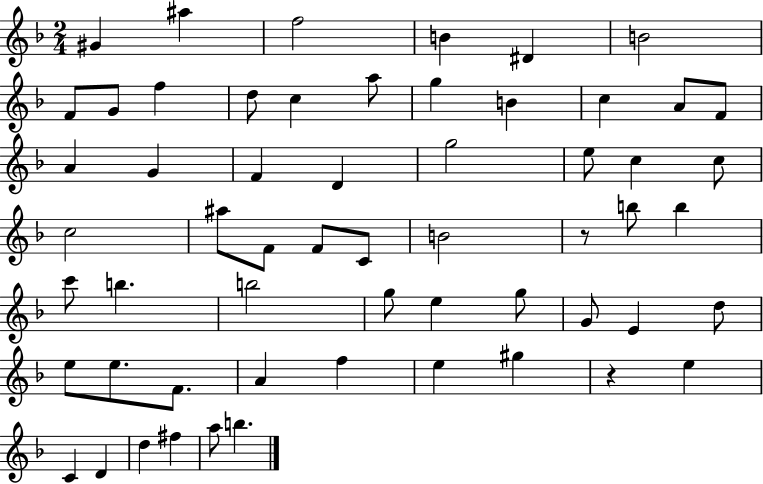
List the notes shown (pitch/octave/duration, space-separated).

G#4/q A#5/q F5/h B4/q D#4/q B4/h F4/e G4/e F5/q D5/e C5/q A5/e G5/q B4/q C5/q A4/e F4/e A4/q G4/q F4/q D4/q G5/h E5/e C5/q C5/e C5/h A#5/e F4/e F4/e C4/e B4/h R/e B5/e B5/q C6/e B5/q. B5/h G5/e E5/q G5/e G4/e E4/q D5/e E5/e E5/e. F4/e. A4/q F5/q E5/q G#5/q R/q E5/q C4/q D4/q D5/q F#5/q A5/e B5/q.